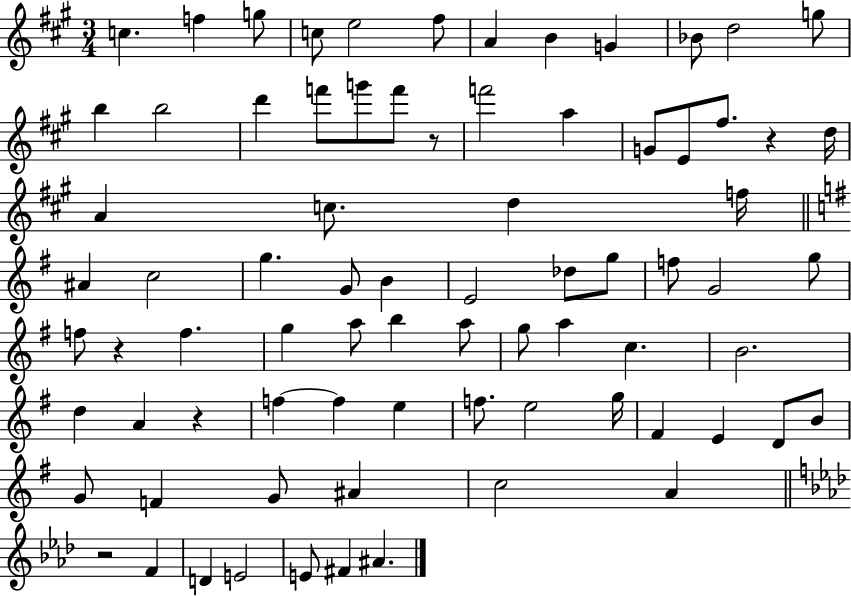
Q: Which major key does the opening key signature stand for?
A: A major